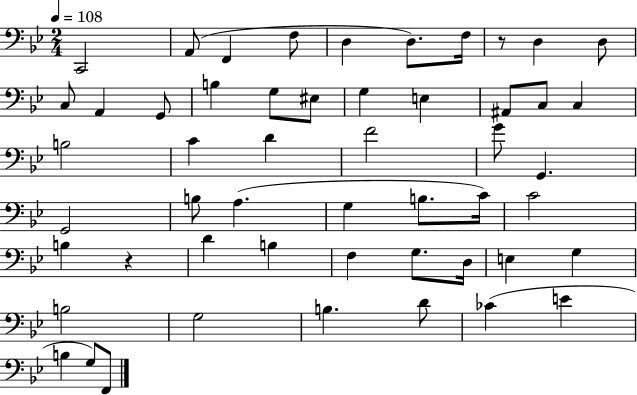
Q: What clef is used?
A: bass